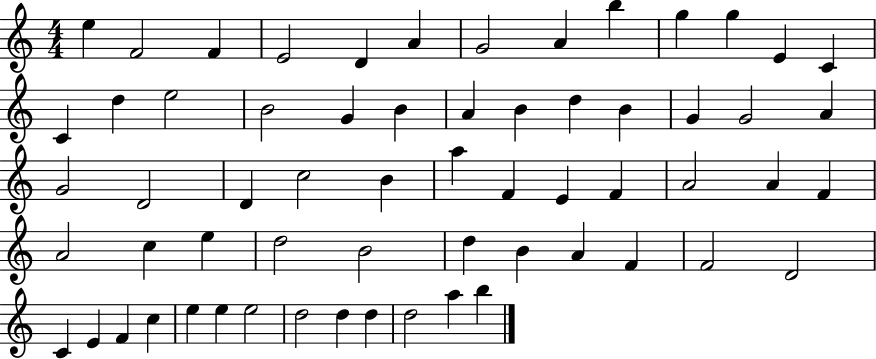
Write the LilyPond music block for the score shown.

{
  \clef treble
  \numericTimeSignature
  \time 4/4
  \key c \major
  e''4 f'2 f'4 | e'2 d'4 a'4 | g'2 a'4 b''4 | g''4 g''4 e'4 c'4 | \break c'4 d''4 e''2 | b'2 g'4 b'4 | a'4 b'4 d''4 b'4 | g'4 g'2 a'4 | \break g'2 d'2 | d'4 c''2 b'4 | a''4 f'4 e'4 f'4 | a'2 a'4 f'4 | \break a'2 c''4 e''4 | d''2 b'2 | d''4 b'4 a'4 f'4 | f'2 d'2 | \break c'4 e'4 f'4 c''4 | e''4 e''4 e''2 | d''2 d''4 d''4 | d''2 a''4 b''4 | \break \bar "|."
}